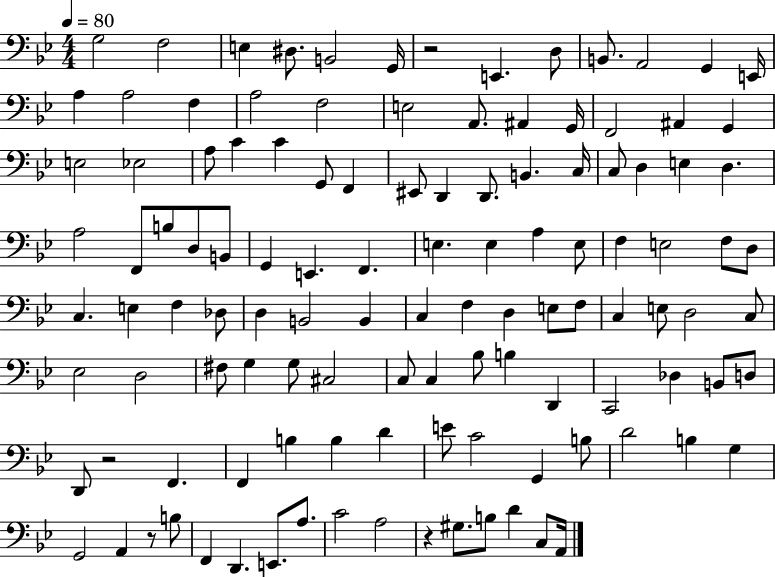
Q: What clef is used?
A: bass